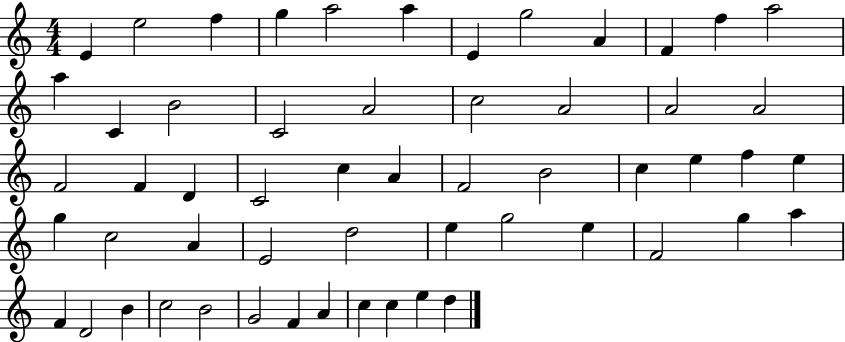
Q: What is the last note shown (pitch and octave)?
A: D5